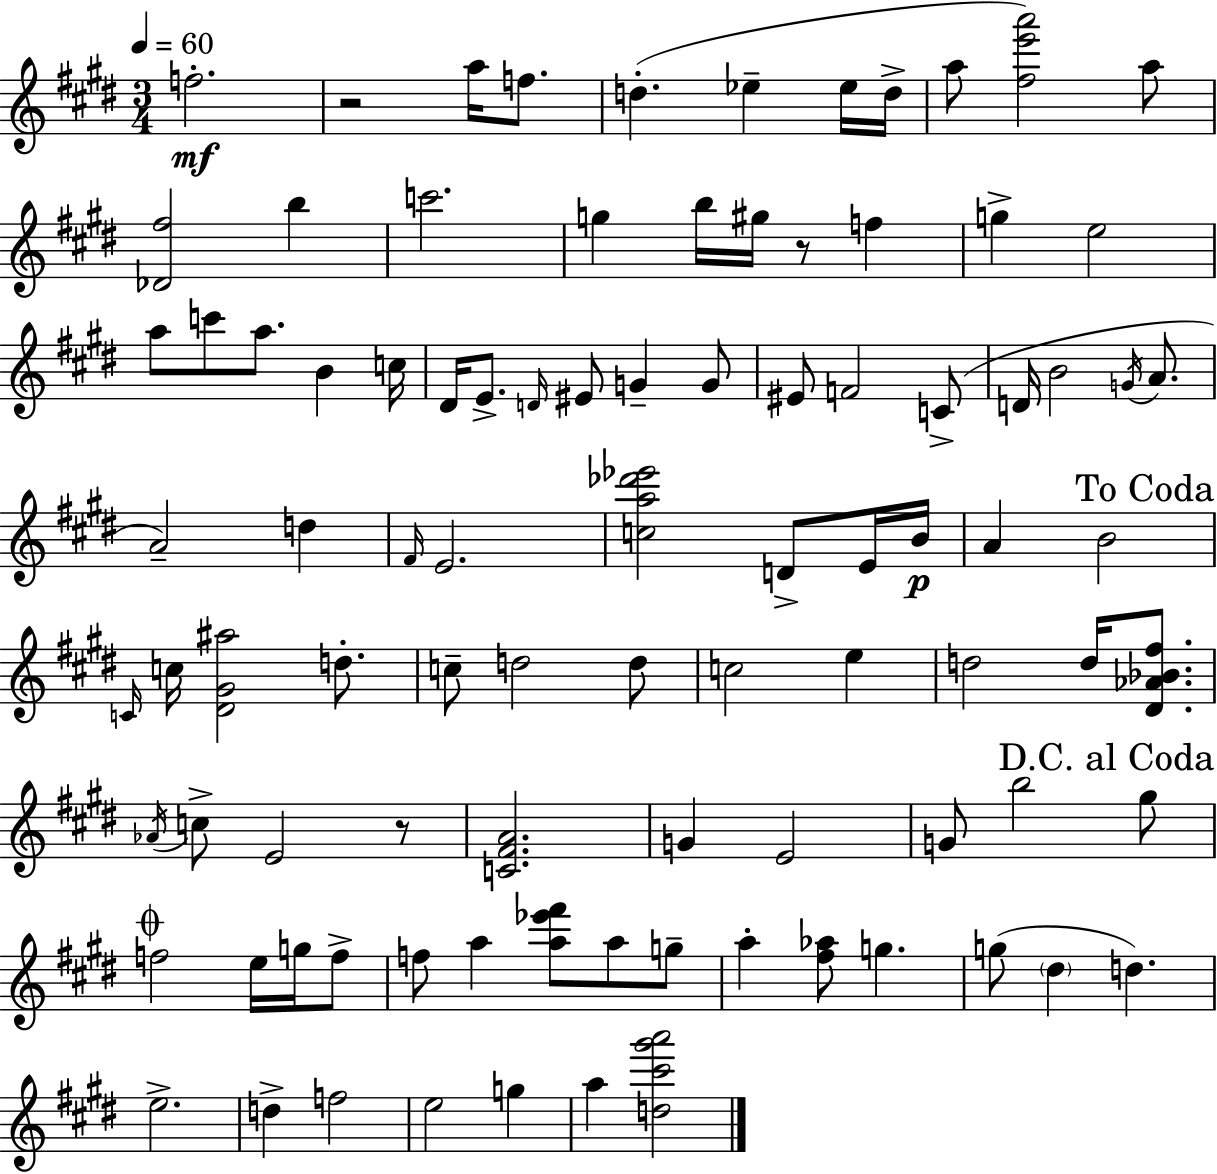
F5/h. R/h A5/s F5/e. D5/q. Eb5/q Eb5/s D5/s A5/e [F#5,E6,A6]/h A5/e [Db4,F#5]/h B5/q C6/h. G5/q B5/s G#5/s R/e F5/q G5/q E5/h A5/e C6/e A5/e. B4/q C5/s D#4/s E4/e. {D4/s} E#4/e G4/q G4/e E#4/e F4/h C4/e D4/s B4/h {G4/s} A4/e. A4/h D5/q {F#4/s} E4/h. [C5,A5,Db6,Eb6]/h D4/e E4/s B4/s A4/q B4/h {C4/s} C5/s [D#4,G#4,A#5]/h D5/e. C5/e D5/h D5/e C5/h E5/q D5/h D5/s [D#4,Ab4,Bb4,F#5]/e. {Ab4/s} C5/e E4/h R/e [C4,F#4,A4]/h. G4/q E4/h G4/e B5/h G#5/e F5/h E5/s G5/s F5/e F5/e A5/q [A5,Eb6,F#6]/e A5/e G5/e A5/q [F#5,Ab5]/e G5/q. G5/e D#5/q D5/q. E5/h. D5/q F5/h E5/h G5/q A5/q [D5,C#6,G#6,A6]/h